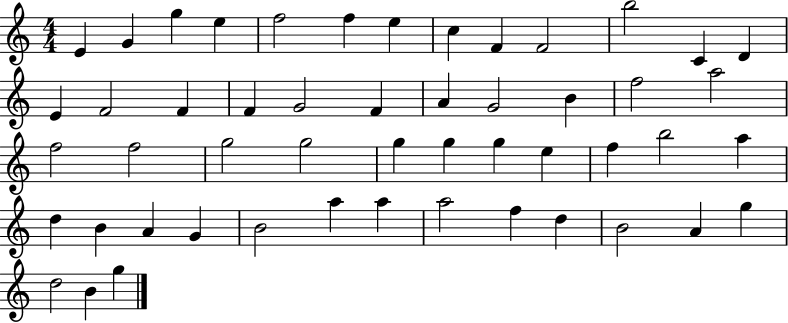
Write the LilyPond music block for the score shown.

{
  \clef treble
  \numericTimeSignature
  \time 4/4
  \key c \major
  e'4 g'4 g''4 e''4 | f''2 f''4 e''4 | c''4 f'4 f'2 | b''2 c'4 d'4 | \break e'4 f'2 f'4 | f'4 g'2 f'4 | a'4 g'2 b'4 | f''2 a''2 | \break f''2 f''2 | g''2 g''2 | g''4 g''4 g''4 e''4 | f''4 b''2 a''4 | \break d''4 b'4 a'4 g'4 | b'2 a''4 a''4 | a''2 f''4 d''4 | b'2 a'4 g''4 | \break d''2 b'4 g''4 | \bar "|."
}